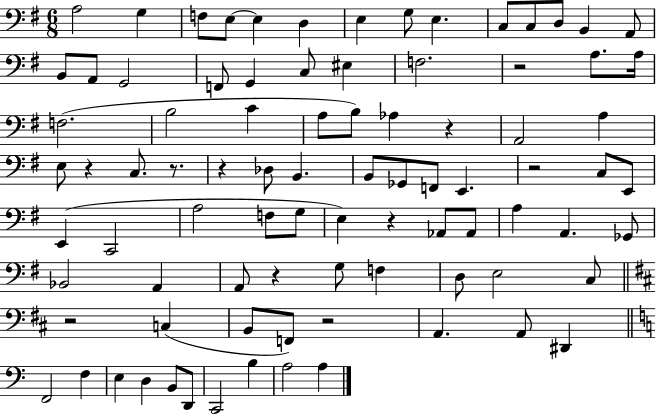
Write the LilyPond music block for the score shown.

{
  \clef bass
  \numericTimeSignature
  \time 6/8
  \key g \major
  a2 g4 | f8 e8~ e4 d4 | e4 g8 e4. | c8 c8 d8 b,4 a,8 | \break b,8 a,8 g,2 | f,8 g,4 c8 eis4 | f2. | r2 a8. a16 | \break f2.( | b2 c'4 | a8 b8) aes4 r4 | a,2 a4 | \break e8 r4 c8. r8. | r4 des8 b,4. | b,8 ges,8 f,8 e,4. | r2 c8 e,8 | \break e,4( c,2 | a2 f8 g8 | e4) r4 aes,8 aes,8 | a4 a,4. ges,8 | \break bes,2 a,4 | a,8 r4 g8 f4 | d8 e2 c8 | \bar "||" \break \key b \minor r2 c4( | b,8 f,8) r2 | a,4. a,8 dis,4 | \bar "||" \break \key c \major f,2 f4 | e4 d4 b,8 d,8 | c,2 b4 | a2 a4 | \break \bar "|."
}